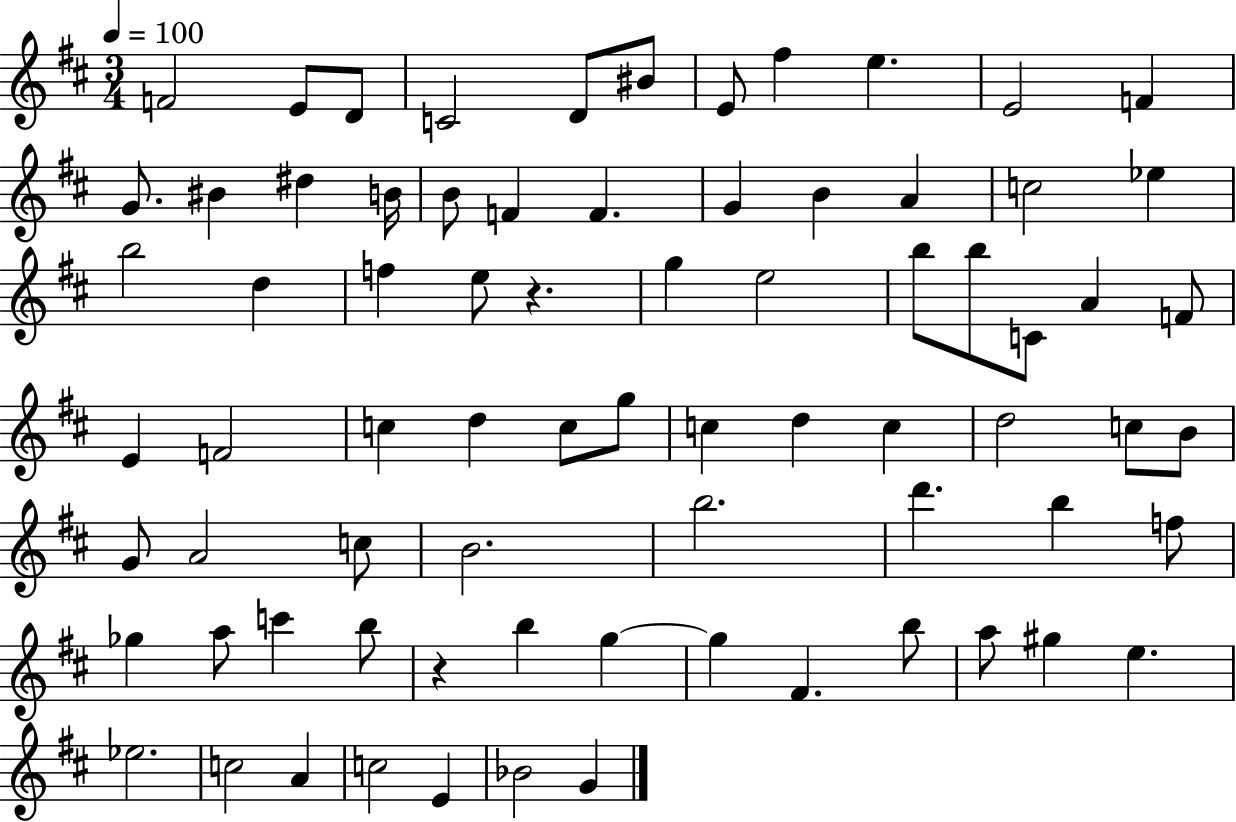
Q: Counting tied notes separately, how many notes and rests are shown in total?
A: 75